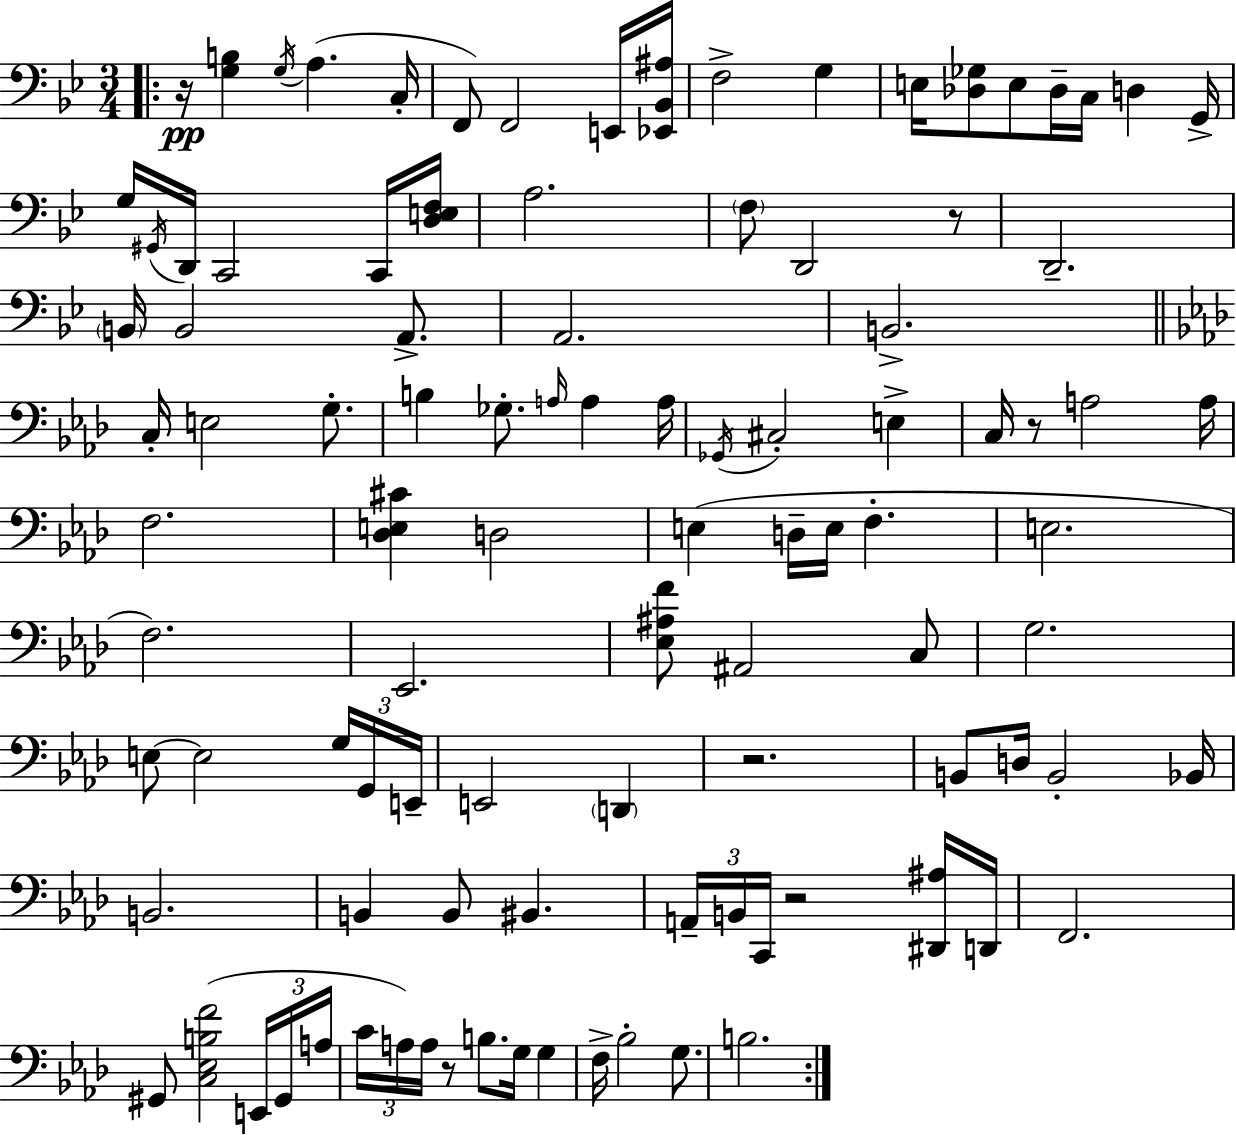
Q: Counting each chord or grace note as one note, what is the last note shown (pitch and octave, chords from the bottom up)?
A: B3